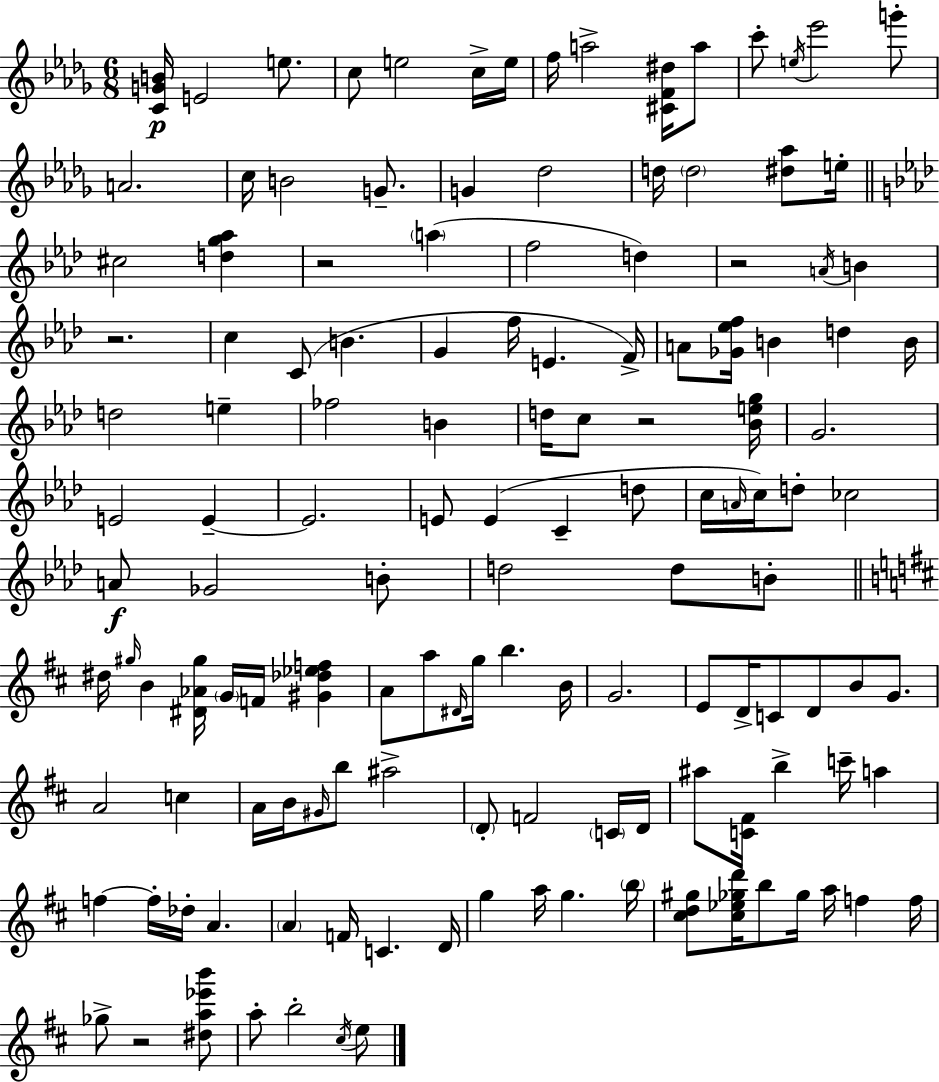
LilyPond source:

{
  \clef treble
  \numericTimeSignature
  \time 6/8
  \key bes \minor
  <c' g' b'>16\p e'2 e''8. | c''8 e''2 c''16-> e''16 | f''16 a''2-> <cis' f' dis''>16 a''8 | c'''8-. \acciaccatura { e''16 } ees'''2 g'''8-. | \break a'2. | c''16 b'2 g'8.-- | g'4 des''2 | d''16 \parenthesize d''2 <dis'' aes''>8 e''16-. | \break \bar "||" \break \key aes \major cis''2 <d'' g'' aes''>4 | r2 \parenthesize a''4( | f''2 d''4) | r2 \acciaccatura { a'16 } b'4 | \break r2. | c''4 c'8( b'4. | g'4 f''16 e'4. f'16->) | a'8 <ges' ees'' f''>16 b'4 d''4 b'16 | \break d''2 e''4-- | fes''2 b'4 | d''16 c''8 r2 <bes' e'' g''>16 | g'2. | \break e'2 e'4--~ | e'2. | e'8 e'4( c'4-- d''8 | c''16 \grace { a'16 } c''16) d''8-. ces''2 | \break a'8\f ges'2 b'8-. | d''2 d''8 b'8-. | \bar "||" \break \key b \minor dis''16 \grace { gis''16 } b'4 <dis' aes' gis''>16 \parenthesize g'16 f'16 <gis' des'' ees'' f''>4 | a'8 a''8 \grace { dis'16 } g''16 b''4. b'16 | g'2. | e'8 d'16-> c'8 d'8 b'8 g'8. | \break a'2 c''4 | a'16 b'16 \grace { gis'16 } b''8 ais''2-> | \parenthesize d'8-. f'2 \parenthesize c'16 d'16 | ais''8 <c' fis'>16 b''4-> c'''16-- a''4 | \break f''4~ f''16-. des''16-. a'4. | \parenthesize a'4 f'16 c'4. d'16 | g''4 a''16 g''4. \parenthesize b''16 | <cis'' d'' gis''>8 <cis'' ees'' ges'' d'''>16 b''8 ges''16 a''16 f''4 f''16 | \break ges''8-> r2 <dis'' a'' ees''' b'''>8 | a''8-. b''2-. \acciaccatura { cis''16 } e''8 | \bar "|."
}